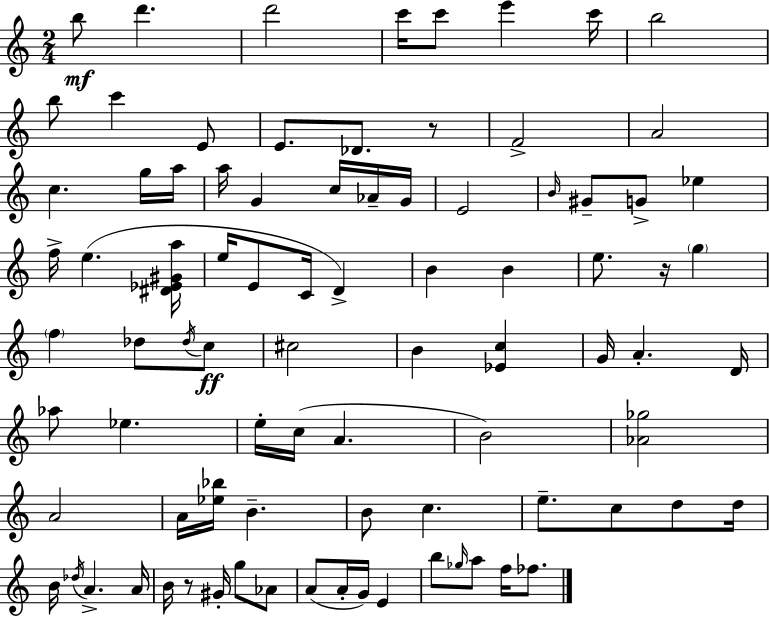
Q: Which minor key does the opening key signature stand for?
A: A minor